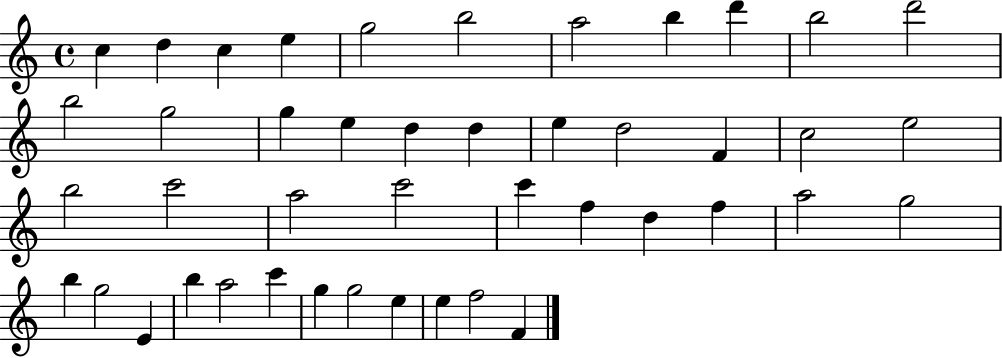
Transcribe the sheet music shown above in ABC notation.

X:1
T:
M:C
L:1/8
K:C
c2 d2 c2 e2 | g4 b4 | a4 b2 d'2 | b4 d'4 |
b4 g4 | g2 e2 d2 d2 | e2 d4 F2 | c4 e4 |
b4 c'4 | a4 c'4 | c'2 f2 d2 f2 | a4 g4 |
b2 g4 E2 | b2 a4 c'2 | g2 g4 e2 | e2 f4 F2 |]